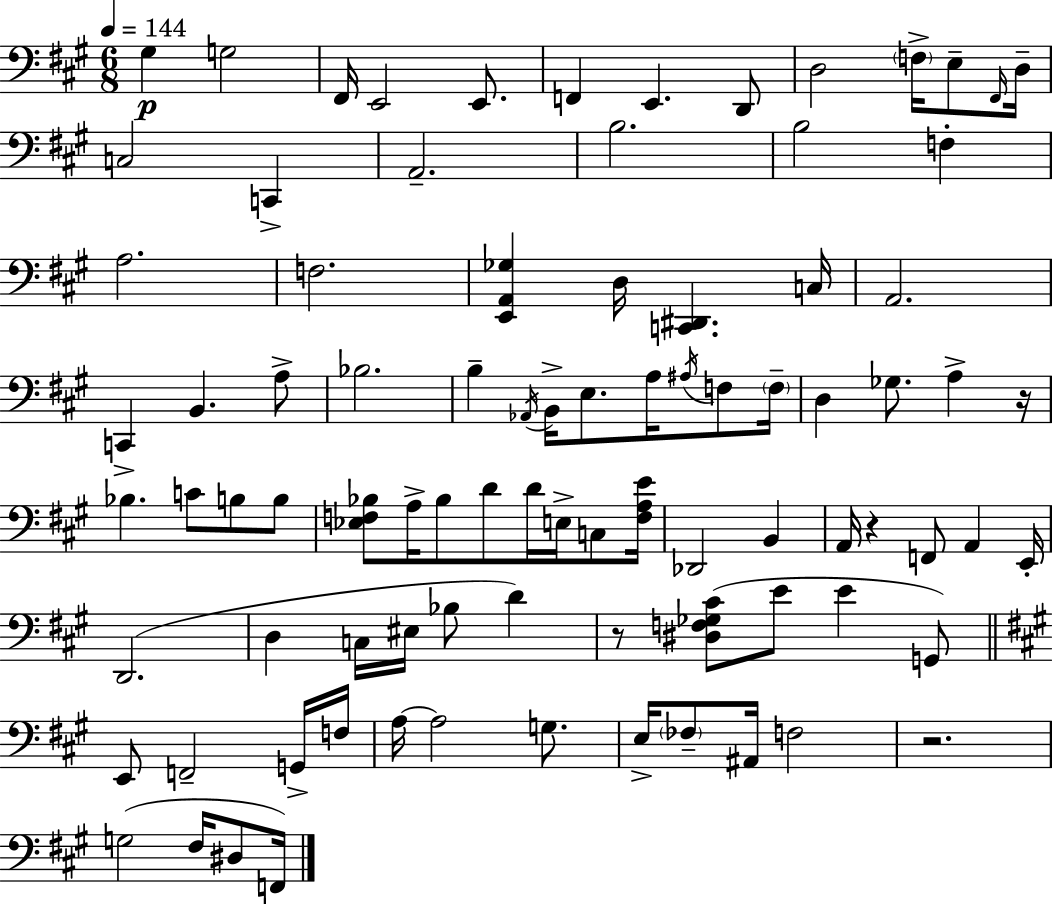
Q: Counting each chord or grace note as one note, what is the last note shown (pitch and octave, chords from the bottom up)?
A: F2